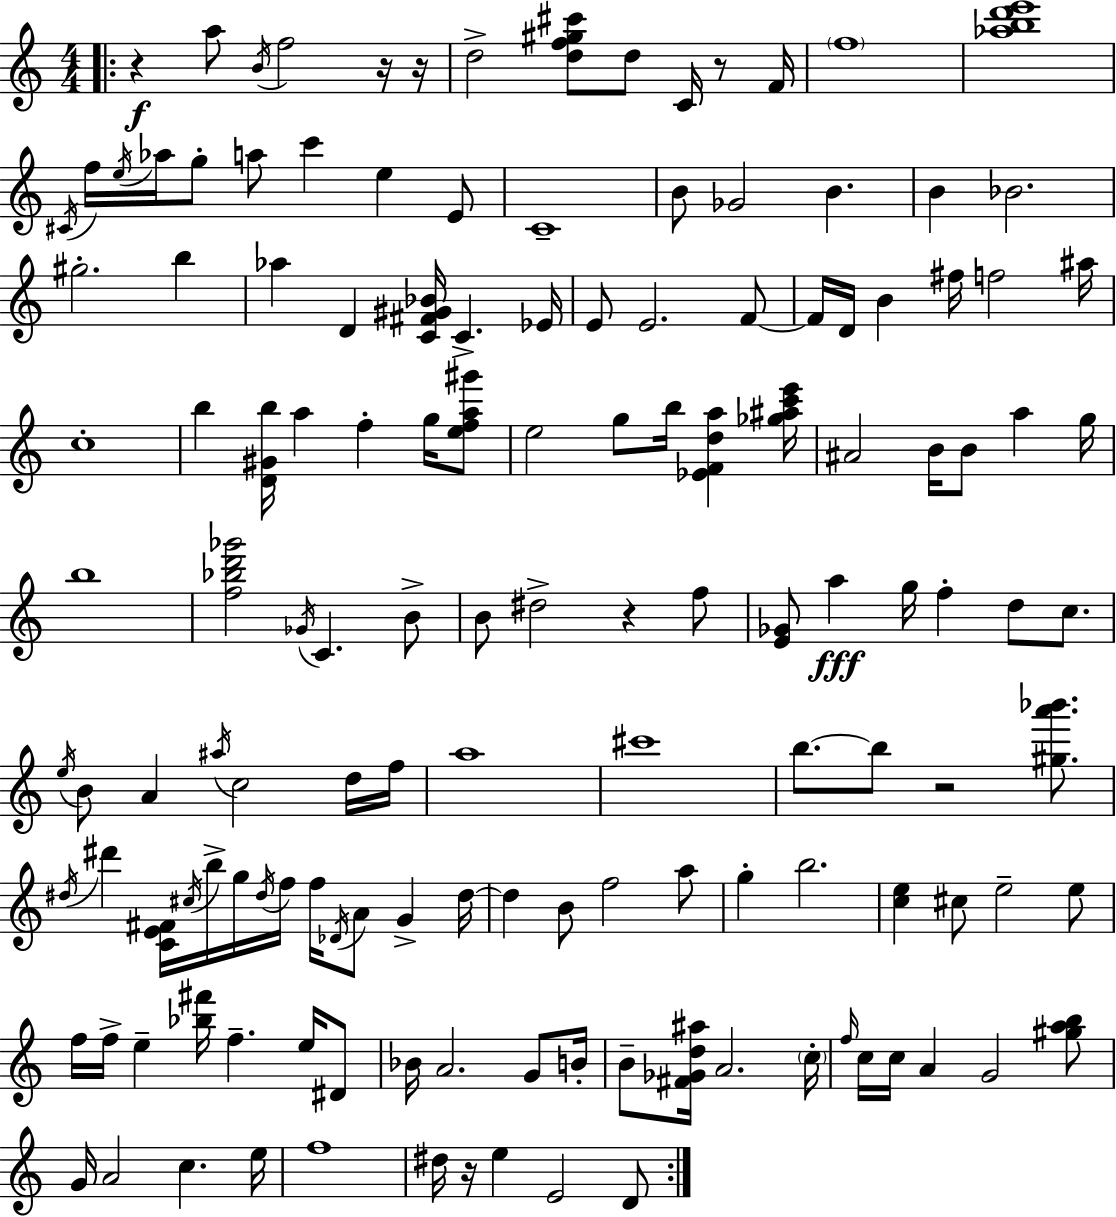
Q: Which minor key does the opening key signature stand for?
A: A minor